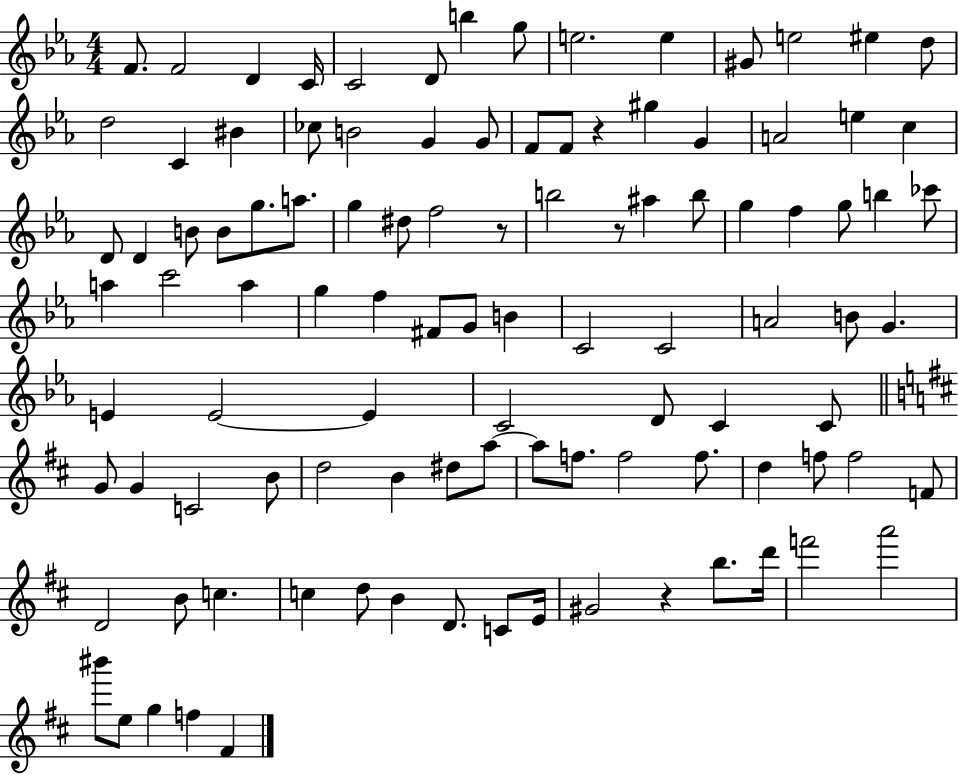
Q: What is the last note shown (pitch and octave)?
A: F#4